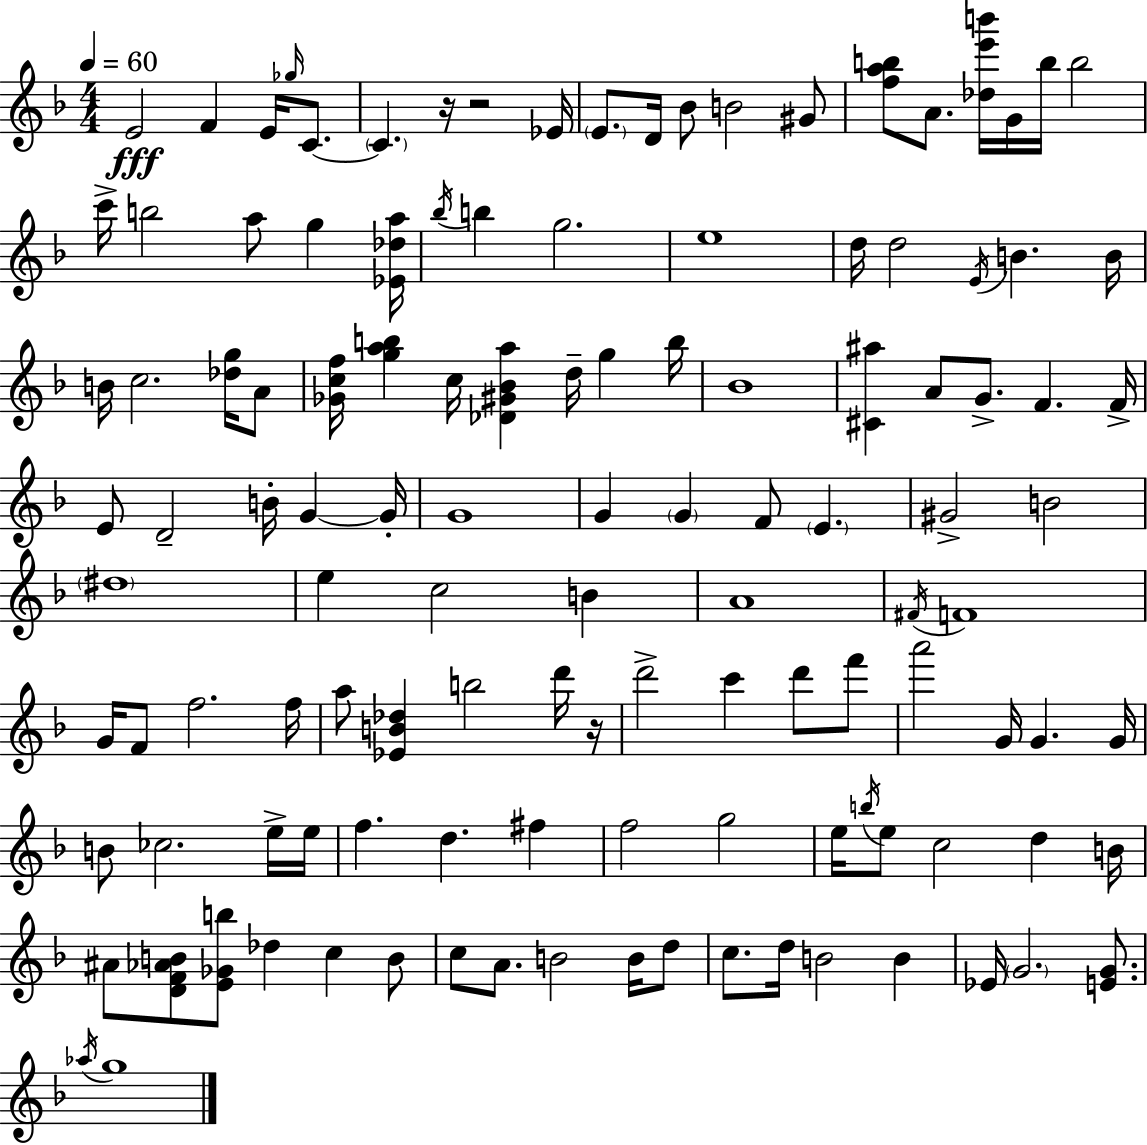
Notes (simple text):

E4/h F4/q E4/s {Gb5/s} C4/e. C4/q. R/s R/h Eb4/s E4/e. D4/s Bb4/e B4/h G#4/e [F5,A5,B5]/e A4/e. [Db5,E6,B6]/s G4/s B5/s B5/h C6/s B5/h A5/e G5/q [Eb4,Db5,A5]/s {Bb5/s} B5/q G5/h. E5/w D5/s D5/h {E4/s} B4/q. B4/s B4/s C5/h. [Db5,G5]/s A4/e [Gb4,C5,F5]/s [G5,A5,B5]/q C5/s [Db4,G#4,Bb4,A5]/q D5/s G5/q B5/s Bb4/w [C#4,A#5]/q A4/e G4/e. F4/q. F4/s E4/e D4/h B4/s G4/q G4/s G4/w G4/q G4/q F4/e E4/q. G#4/h B4/h D#5/w E5/q C5/h B4/q A4/w {F#4/s} F4/w G4/s F4/e F5/h. F5/s A5/e [Eb4,B4,Db5]/q B5/h D6/s R/s D6/h C6/q D6/e F6/e A6/h G4/s G4/q. G4/s B4/e Cb5/h. E5/s E5/s F5/q. D5/q. F#5/q F5/h G5/h E5/s {B5/s} E5/e C5/h D5/q B4/s A#4/e [D4,F4,Ab4,B4]/e [E4,Gb4,B5]/e Db5/q C5/q B4/e C5/e A4/e. B4/h B4/s D5/e C5/e. D5/s B4/h B4/q Eb4/s G4/h. [E4,G4]/e. {Ab5/s} G5/w